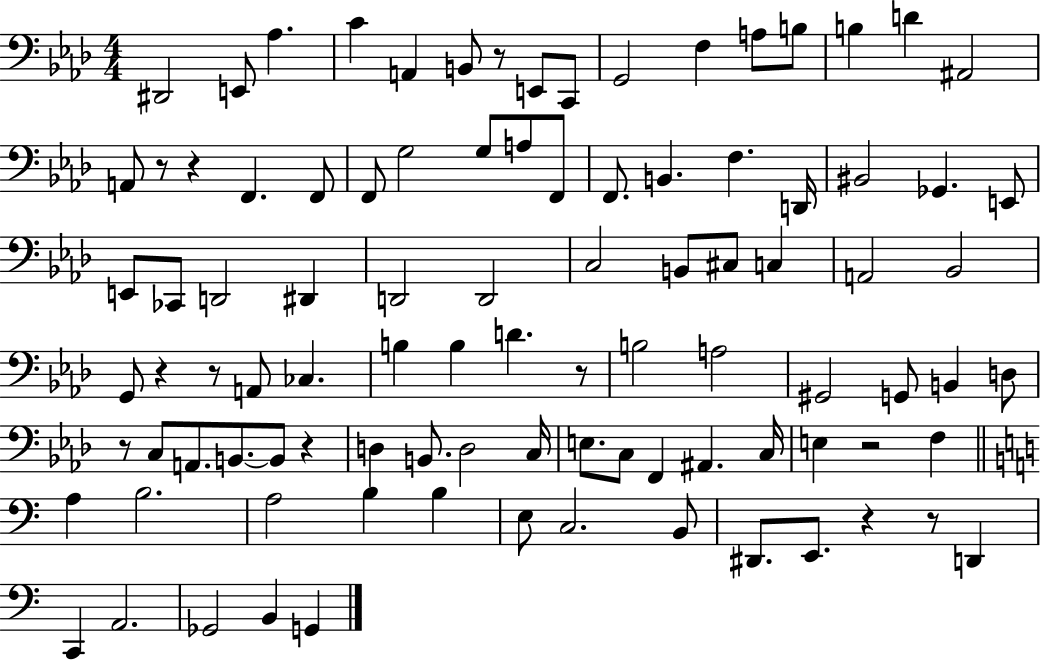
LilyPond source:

{
  \clef bass
  \numericTimeSignature
  \time 4/4
  \key aes \major
  dis,2 e,8 aes4. | c'4 a,4 b,8 r8 e,8 c,8 | g,2 f4 a8 b8 | b4 d'4 ais,2 | \break a,8 r8 r4 f,4. f,8 | f,8 g2 g8 a8 f,8 | f,8. b,4. f4. d,16 | bis,2 ges,4. e,8 | \break e,8 ces,8 d,2 dis,4 | d,2 d,2 | c2 b,8 cis8 c4 | a,2 bes,2 | \break g,8 r4 r8 a,8 ces4. | b4 b4 d'4. r8 | b2 a2 | gis,2 g,8 b,4 d8 | \break r8 c8 a,8. b,8.~ b,8 r4 | d4 b,8. d2 c16 | e8. c8 f,4 ais,4. c16 | e4 r2 f4 | \break \bar "||" \break \key c \major a4 b2. | a2 b4 b4 | e8 c2. b,8 | dis,8. e,8. r4 r8 d,4 | \break c,4 a,2. | ges,2 b,4 g,4 | \bar "|."
}